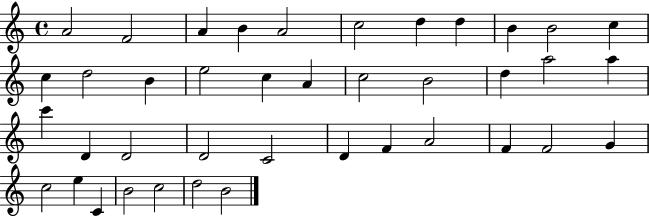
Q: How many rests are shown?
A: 0